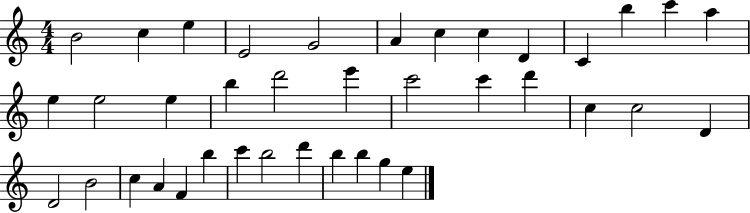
X:1
T:
M:4/4
L:1/8
K:C
B4 c2 e2 | E4 G4 | A2 c2 c2 D2 | C2 b2 c'2 a2 |
e2 e4 e2 | b2 d'4 e'2 | c'4 c'2 d'2 | c2 c4 D2 |
D4 B4 | c2 A2 F2 b2 | c'2 b4 d'2 | b2 b2 g2 e2 |]